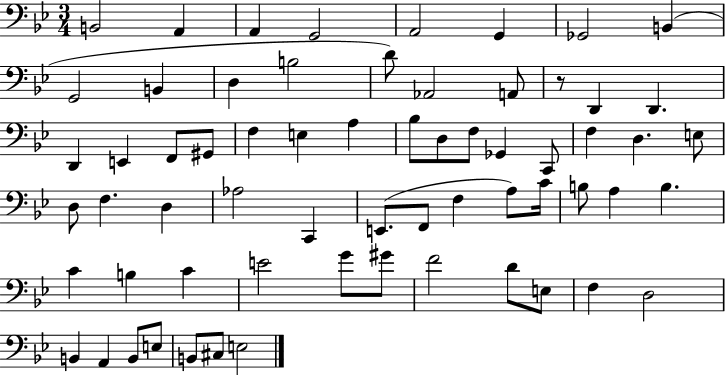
X:1
T:
M:3/4
L:1/8
K:Bb clef=bass
=B,,4 A,,2 | A,,2 G,,4 | A,,4 G,,2 | _G,,4 (=B,,2 |
G,,4 =B,,2 | D,2 =B,4 | D) _A,,4 =A,, | z D,,2 D,,3 |
D,,2 =E,,2 F,, ^G,, | F,2 =E,2 A,2 | B, D, F, _G,,2 C,, | F,2 D,3 =E, |
D, F,3 D,2 | _A,4 C,,2 | (=E,,3/2 F,, F,2 A,) C/2 | =B, A,2 =B,3 |
C2 =B,2 C2 | =E4 G ^G | F4 D =E, | F,2 D,4 |
=B,,2 A,,2 =B,, =E, | =B,, ^C, =E,4 |]